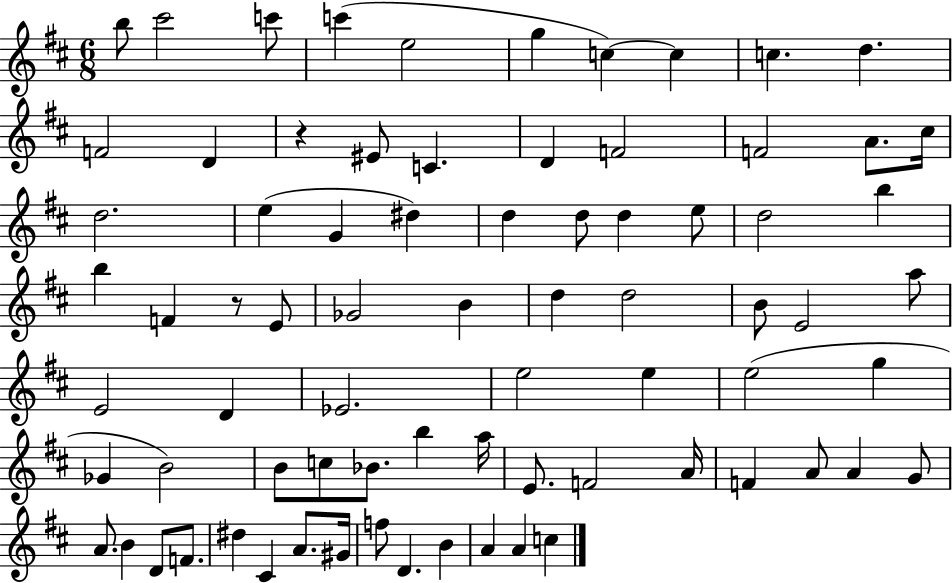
B5/e C#6/h C6/e C6/q E5/h G5/q C5/q C5/q C5/q. D5/q. F4/h D4/q R/q E#4/e C4/q. D4/q F4/h F4/h A4/e. C#5/s D5/h. E5/q G4/q D#5/q D5/q D5/e D5/q E5/e D5/h B5/q B5/q F4/q R/e E4/e Gb4/h B4/q D5/q D5/h B4/e E4/h A5/e E4/h D4/q Eb4/h. E5/h E5/q E5/h G5/q Gb4/q B4/h B4/e C5/e Bb4/e. B5/q A5/s E4/e. F4/h A4/s F4/q A4/e A4/q G4/e A4/e. B4/q D4/e F4/e. D#5/q C#4/q A4/e. G#4/s F5/e D4/q. B4/q A4/q A4/q C5/q